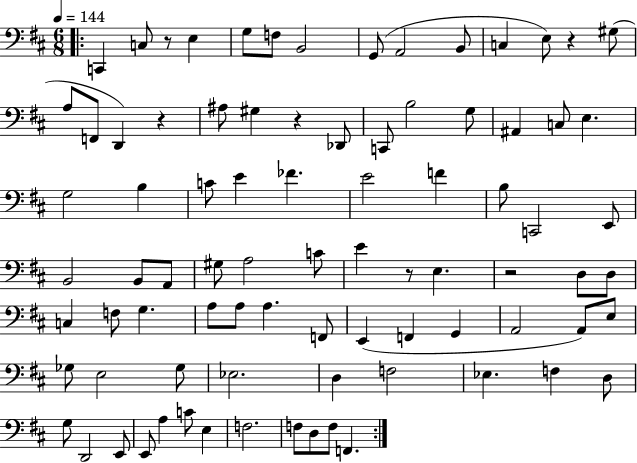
X:1
T:
M:6/8
L:1/8
Q:1/4=144
K:D clef=bass
|: =C,,2 =C, z E,2 | G, =F, B,,4 | (G,, A,,4 B,, | =C,2 E,) z2 (^G, |
A, =F,, D,,2) z2 | ^A, ^G,2 z2 _D,, | =C,, B,4 G, | ^A,,2 =C, E,3 |
G,4 B,2 | =C E2 _F3 | E4 =F2 | B, =C,,4 E,, |
B,,4 B,, A,, | ^G, A,4 =C | E2 z E,3 | z4 D, D, |
=C,2 =F, G,3 | A, A, A,3 =F,, | (E,,2 =F,,2 G,,2 | A,,4 A,,) E, |
_G, E,4 _G, | _E,6 | D,2 =F,4 | _E,3 =F,2 D, |
G, D,,4 E,, | E,, A,2 =C E,2 | =F,6 | =F, D, =F, =F,,3 :|